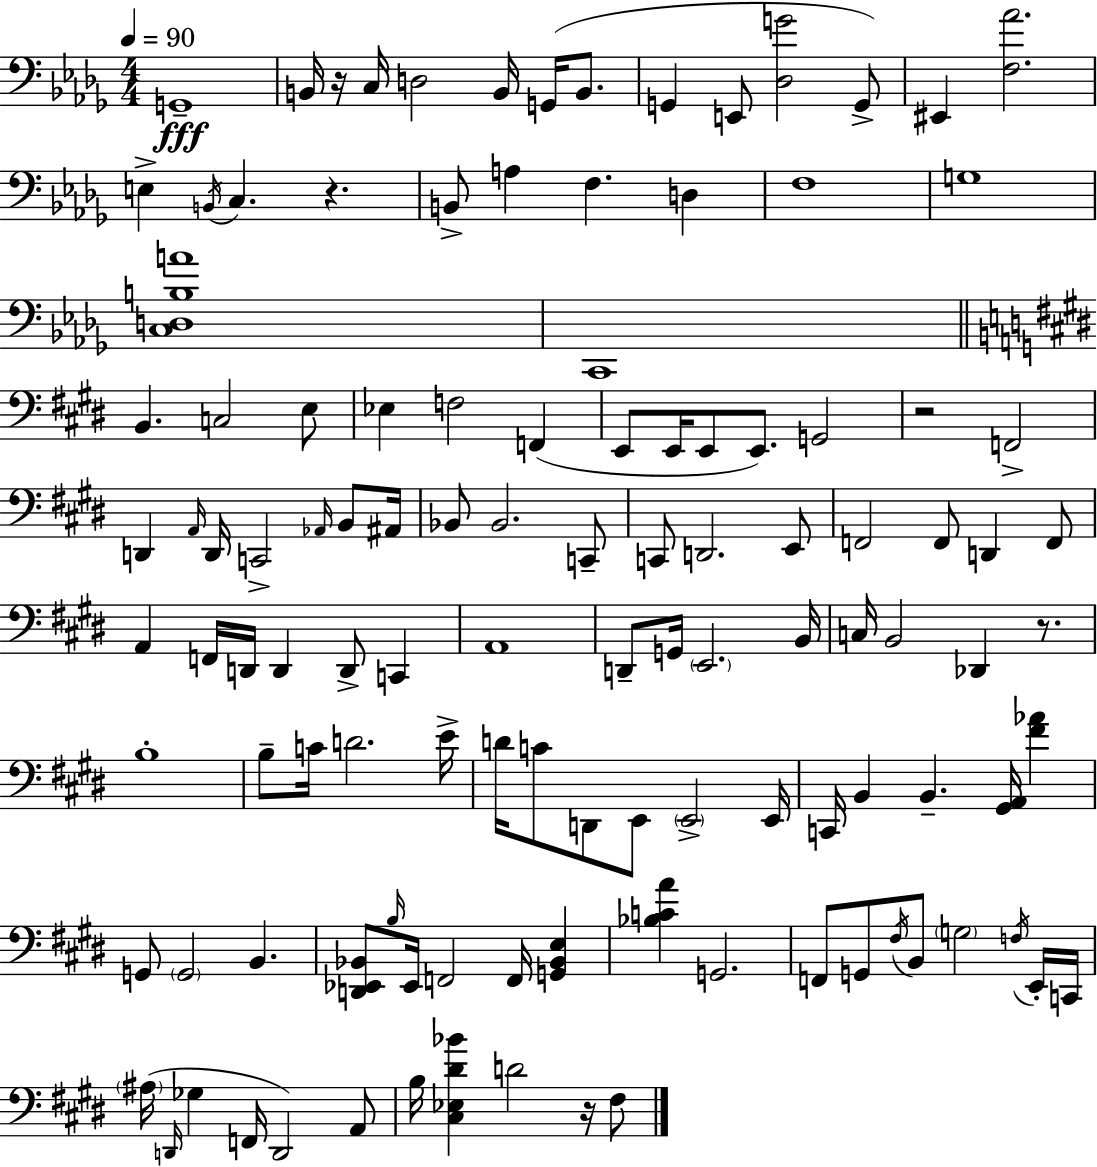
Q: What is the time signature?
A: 4/4